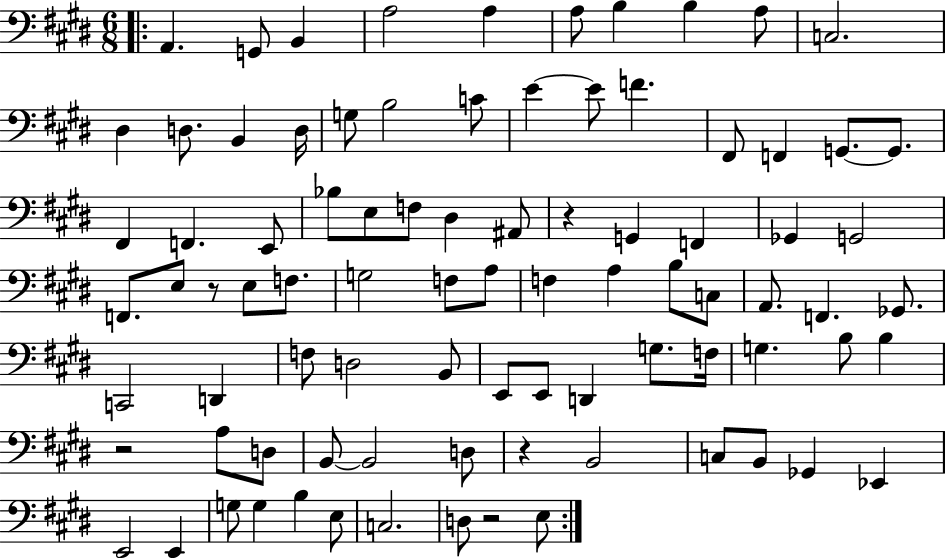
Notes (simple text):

A2/q. G2/e B2/q A3/h A3/q A3/e B3/q B3/q A3/e C3/h. D#3/q D3/e. B2/q D3/s G3/e B3/h C4/e E4/q E4/e F4/q. F#2/e F2/q G2/e. G2/e. F#2/q F2/q. E2/e Bb3/e E3/e F3/e D#3/q A#2/e R/q G2/q F2/q Gb2/q G2/h F2/e. E3/e R/e E3/e F3/e. G3/h F3/e A3/e F3/q A3/q B3/e C3/e A2/e. F2/q. Gb2/e. C2/h D2/q F3/e D3/h B2/e E2/e E2/e D2/q G3/e. F3/s G3/q. B3/e B3/q R/h A3/e D3/e B2/e B2/h D3/e R/q B2/h C3/e B2/e Gb2/q Eb2/q E2/h E2/q G3/e G3/q B3/q E3/e C3/h. D3/e R/h E3/e